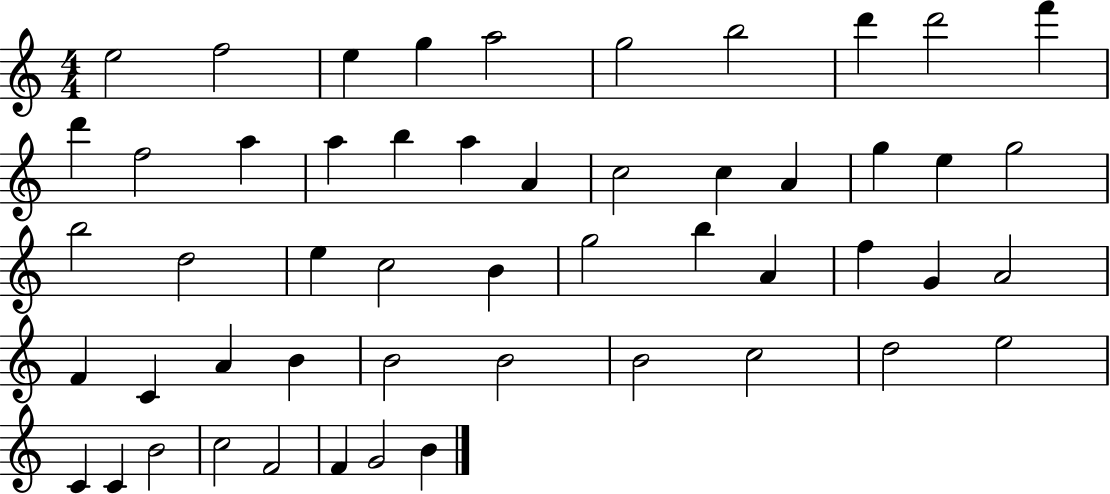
{
  \clef treble
  \numericTimeSignature
  \time 4/4
  \key c \major
  e''2 f''2 | e''4 g''4 a''2 | g''2 b''2 | d'''4 d'''2 f'''4 | \break d'''4 f''2 a''4 | a''4 b''4 a''4 a'4 | c''2 c''4 a'4 | g''4 e''4 g''2 | \break b''2 d''2 | e''4 c''2 b'4 | g''2 b''4 a'4 | f''4 g'4 a'2 | \break f'4 c'4 a'4 b'4 | b'2 b'2 | b'2 c''2 | d''2 e''2 | \break c'4 c'4 b'2 | c''2 f'2 | f'4 g'2 b'4 | \bar "|."
}